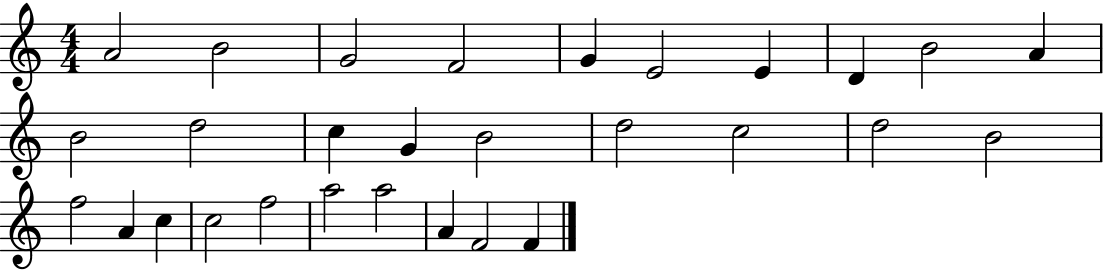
A4/h B4/h G4/h F4/h G4/q E4/h E4/q D4/q B4/h A4/q B4/h D5/h C5/q G4/q B4/h D5/h C5/h D5/h B4/h F5/h A4/q C5/q C5/h F5/h A5/h A5/h A4/q F4/h F4/q